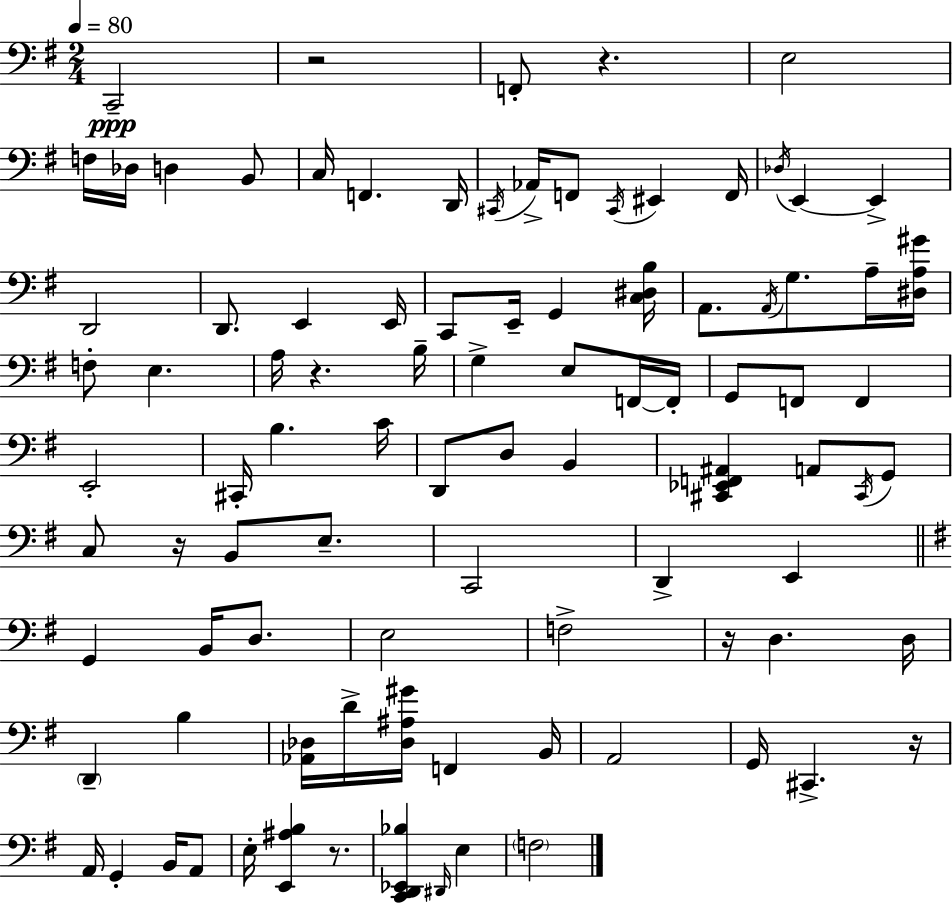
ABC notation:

X:1
T:
M:2/4
L:1/8
Q:1/4=80
K:G clef=bass
!ppp!!tenuto!C,,4 | z4 | .=F,, z3 | E,4 |
=F,/2 _D,/2 =D,2 B,, | C,/2 =F,,3 D,,/2 | {/^C,,/2} !accent!_A,,/2 =F,, {/^C,,/2} ^E,,2 =F,,/2 | {/_D,/2} E,,2- !accent!E,,2 |
D,,4 | D,,3/2 E,,2 E,,/2 | C,, !tenuto!E,,/2 G,,2 [C,^D,B,]/2 | A,,3/2 {/A,,/2} G,3/2 !tenuto!A,/2 [^D,A,^G]/2 |
.=F, E,3 | A,/2 z3 !tenuto!B,/2 | !accent!G,2 E, =F,,/2- .=F,,/2 | G,, =F,, =F,,2 |
.E,,4 | .^C,,/2 B,3 =C/2 | D,, D, B,,2 | [^C,,_E,,=F,,^A,,]2 =A,, {/^C,,/2} G,, |
C, z/2 B,, !tenuto!E,3/2 | C,,4 | !accent!D,,2 E,,2 ||
K:G clef=bass
G,,2 B,,/2 D,3/2 | E,4 | !accent!=F,4 | z/2 D,3 D,/2 |
!tenuto!D,,2 B,2 | [_A,,_D,]/2 !accent!=D/2 [_D,^A,^G]/2 =F,,2 B,,/2 | A,,4 | G,,/2 !accent!^C,,3 z/2 |
A,,/2 .G,,2 B,,/2 A,, | .E,/2 [E,,^A,B,]2 z3/2 | [C,,D,,_E,,_B,]2 {^D,,/2} =E,2 | =F,4 |]